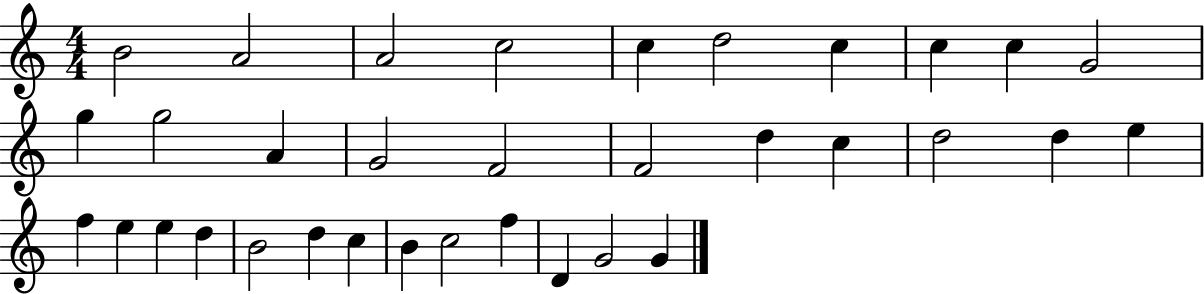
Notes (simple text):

B4/h A4/h A4/h C5/h C5/q D5/h C5/q C5/q C5/q G4/h G5/q G5/h A4/q G4/h F4/h F4/h D5/q C5/q D5/h D5/q E5/q F5/q E5/q E5/q D5/q B4/h D5/q C5/q B4/q C5/h F5/q D4/q G4/h G4/q